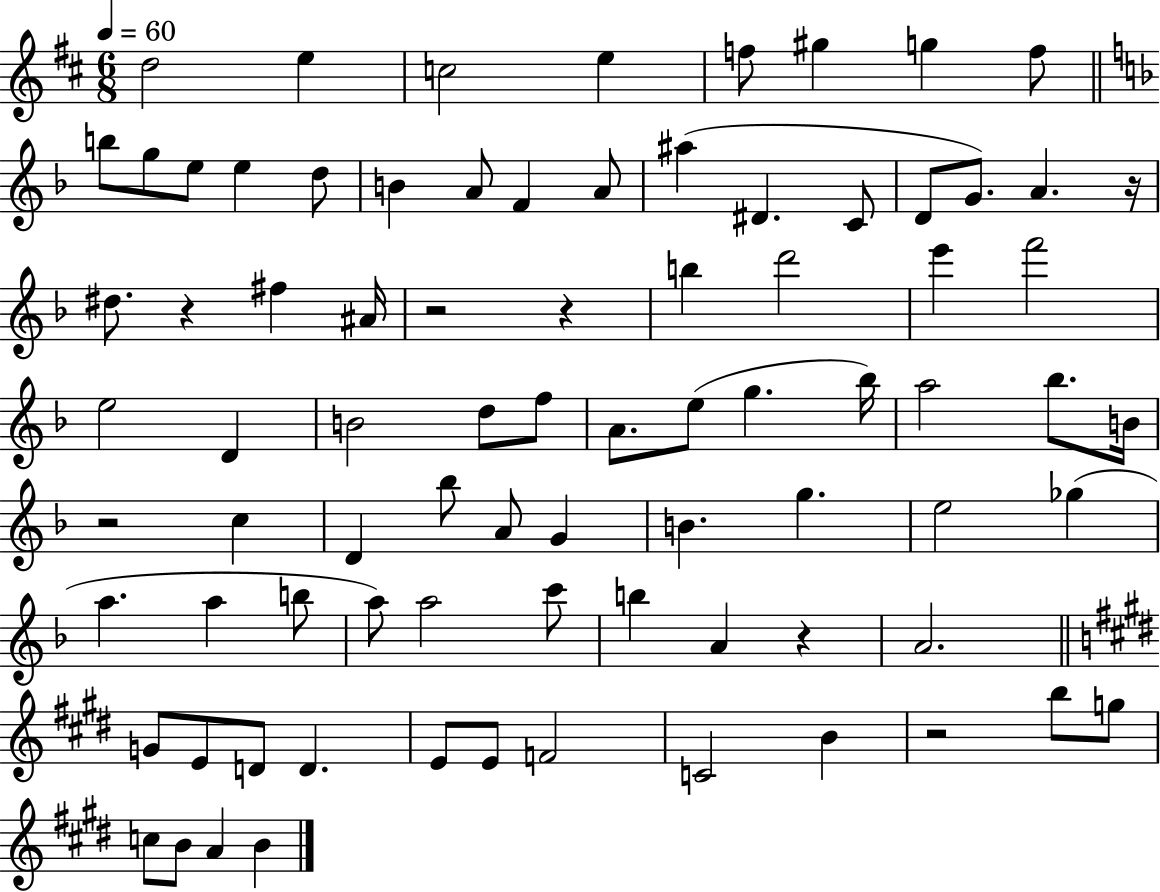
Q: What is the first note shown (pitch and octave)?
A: D5